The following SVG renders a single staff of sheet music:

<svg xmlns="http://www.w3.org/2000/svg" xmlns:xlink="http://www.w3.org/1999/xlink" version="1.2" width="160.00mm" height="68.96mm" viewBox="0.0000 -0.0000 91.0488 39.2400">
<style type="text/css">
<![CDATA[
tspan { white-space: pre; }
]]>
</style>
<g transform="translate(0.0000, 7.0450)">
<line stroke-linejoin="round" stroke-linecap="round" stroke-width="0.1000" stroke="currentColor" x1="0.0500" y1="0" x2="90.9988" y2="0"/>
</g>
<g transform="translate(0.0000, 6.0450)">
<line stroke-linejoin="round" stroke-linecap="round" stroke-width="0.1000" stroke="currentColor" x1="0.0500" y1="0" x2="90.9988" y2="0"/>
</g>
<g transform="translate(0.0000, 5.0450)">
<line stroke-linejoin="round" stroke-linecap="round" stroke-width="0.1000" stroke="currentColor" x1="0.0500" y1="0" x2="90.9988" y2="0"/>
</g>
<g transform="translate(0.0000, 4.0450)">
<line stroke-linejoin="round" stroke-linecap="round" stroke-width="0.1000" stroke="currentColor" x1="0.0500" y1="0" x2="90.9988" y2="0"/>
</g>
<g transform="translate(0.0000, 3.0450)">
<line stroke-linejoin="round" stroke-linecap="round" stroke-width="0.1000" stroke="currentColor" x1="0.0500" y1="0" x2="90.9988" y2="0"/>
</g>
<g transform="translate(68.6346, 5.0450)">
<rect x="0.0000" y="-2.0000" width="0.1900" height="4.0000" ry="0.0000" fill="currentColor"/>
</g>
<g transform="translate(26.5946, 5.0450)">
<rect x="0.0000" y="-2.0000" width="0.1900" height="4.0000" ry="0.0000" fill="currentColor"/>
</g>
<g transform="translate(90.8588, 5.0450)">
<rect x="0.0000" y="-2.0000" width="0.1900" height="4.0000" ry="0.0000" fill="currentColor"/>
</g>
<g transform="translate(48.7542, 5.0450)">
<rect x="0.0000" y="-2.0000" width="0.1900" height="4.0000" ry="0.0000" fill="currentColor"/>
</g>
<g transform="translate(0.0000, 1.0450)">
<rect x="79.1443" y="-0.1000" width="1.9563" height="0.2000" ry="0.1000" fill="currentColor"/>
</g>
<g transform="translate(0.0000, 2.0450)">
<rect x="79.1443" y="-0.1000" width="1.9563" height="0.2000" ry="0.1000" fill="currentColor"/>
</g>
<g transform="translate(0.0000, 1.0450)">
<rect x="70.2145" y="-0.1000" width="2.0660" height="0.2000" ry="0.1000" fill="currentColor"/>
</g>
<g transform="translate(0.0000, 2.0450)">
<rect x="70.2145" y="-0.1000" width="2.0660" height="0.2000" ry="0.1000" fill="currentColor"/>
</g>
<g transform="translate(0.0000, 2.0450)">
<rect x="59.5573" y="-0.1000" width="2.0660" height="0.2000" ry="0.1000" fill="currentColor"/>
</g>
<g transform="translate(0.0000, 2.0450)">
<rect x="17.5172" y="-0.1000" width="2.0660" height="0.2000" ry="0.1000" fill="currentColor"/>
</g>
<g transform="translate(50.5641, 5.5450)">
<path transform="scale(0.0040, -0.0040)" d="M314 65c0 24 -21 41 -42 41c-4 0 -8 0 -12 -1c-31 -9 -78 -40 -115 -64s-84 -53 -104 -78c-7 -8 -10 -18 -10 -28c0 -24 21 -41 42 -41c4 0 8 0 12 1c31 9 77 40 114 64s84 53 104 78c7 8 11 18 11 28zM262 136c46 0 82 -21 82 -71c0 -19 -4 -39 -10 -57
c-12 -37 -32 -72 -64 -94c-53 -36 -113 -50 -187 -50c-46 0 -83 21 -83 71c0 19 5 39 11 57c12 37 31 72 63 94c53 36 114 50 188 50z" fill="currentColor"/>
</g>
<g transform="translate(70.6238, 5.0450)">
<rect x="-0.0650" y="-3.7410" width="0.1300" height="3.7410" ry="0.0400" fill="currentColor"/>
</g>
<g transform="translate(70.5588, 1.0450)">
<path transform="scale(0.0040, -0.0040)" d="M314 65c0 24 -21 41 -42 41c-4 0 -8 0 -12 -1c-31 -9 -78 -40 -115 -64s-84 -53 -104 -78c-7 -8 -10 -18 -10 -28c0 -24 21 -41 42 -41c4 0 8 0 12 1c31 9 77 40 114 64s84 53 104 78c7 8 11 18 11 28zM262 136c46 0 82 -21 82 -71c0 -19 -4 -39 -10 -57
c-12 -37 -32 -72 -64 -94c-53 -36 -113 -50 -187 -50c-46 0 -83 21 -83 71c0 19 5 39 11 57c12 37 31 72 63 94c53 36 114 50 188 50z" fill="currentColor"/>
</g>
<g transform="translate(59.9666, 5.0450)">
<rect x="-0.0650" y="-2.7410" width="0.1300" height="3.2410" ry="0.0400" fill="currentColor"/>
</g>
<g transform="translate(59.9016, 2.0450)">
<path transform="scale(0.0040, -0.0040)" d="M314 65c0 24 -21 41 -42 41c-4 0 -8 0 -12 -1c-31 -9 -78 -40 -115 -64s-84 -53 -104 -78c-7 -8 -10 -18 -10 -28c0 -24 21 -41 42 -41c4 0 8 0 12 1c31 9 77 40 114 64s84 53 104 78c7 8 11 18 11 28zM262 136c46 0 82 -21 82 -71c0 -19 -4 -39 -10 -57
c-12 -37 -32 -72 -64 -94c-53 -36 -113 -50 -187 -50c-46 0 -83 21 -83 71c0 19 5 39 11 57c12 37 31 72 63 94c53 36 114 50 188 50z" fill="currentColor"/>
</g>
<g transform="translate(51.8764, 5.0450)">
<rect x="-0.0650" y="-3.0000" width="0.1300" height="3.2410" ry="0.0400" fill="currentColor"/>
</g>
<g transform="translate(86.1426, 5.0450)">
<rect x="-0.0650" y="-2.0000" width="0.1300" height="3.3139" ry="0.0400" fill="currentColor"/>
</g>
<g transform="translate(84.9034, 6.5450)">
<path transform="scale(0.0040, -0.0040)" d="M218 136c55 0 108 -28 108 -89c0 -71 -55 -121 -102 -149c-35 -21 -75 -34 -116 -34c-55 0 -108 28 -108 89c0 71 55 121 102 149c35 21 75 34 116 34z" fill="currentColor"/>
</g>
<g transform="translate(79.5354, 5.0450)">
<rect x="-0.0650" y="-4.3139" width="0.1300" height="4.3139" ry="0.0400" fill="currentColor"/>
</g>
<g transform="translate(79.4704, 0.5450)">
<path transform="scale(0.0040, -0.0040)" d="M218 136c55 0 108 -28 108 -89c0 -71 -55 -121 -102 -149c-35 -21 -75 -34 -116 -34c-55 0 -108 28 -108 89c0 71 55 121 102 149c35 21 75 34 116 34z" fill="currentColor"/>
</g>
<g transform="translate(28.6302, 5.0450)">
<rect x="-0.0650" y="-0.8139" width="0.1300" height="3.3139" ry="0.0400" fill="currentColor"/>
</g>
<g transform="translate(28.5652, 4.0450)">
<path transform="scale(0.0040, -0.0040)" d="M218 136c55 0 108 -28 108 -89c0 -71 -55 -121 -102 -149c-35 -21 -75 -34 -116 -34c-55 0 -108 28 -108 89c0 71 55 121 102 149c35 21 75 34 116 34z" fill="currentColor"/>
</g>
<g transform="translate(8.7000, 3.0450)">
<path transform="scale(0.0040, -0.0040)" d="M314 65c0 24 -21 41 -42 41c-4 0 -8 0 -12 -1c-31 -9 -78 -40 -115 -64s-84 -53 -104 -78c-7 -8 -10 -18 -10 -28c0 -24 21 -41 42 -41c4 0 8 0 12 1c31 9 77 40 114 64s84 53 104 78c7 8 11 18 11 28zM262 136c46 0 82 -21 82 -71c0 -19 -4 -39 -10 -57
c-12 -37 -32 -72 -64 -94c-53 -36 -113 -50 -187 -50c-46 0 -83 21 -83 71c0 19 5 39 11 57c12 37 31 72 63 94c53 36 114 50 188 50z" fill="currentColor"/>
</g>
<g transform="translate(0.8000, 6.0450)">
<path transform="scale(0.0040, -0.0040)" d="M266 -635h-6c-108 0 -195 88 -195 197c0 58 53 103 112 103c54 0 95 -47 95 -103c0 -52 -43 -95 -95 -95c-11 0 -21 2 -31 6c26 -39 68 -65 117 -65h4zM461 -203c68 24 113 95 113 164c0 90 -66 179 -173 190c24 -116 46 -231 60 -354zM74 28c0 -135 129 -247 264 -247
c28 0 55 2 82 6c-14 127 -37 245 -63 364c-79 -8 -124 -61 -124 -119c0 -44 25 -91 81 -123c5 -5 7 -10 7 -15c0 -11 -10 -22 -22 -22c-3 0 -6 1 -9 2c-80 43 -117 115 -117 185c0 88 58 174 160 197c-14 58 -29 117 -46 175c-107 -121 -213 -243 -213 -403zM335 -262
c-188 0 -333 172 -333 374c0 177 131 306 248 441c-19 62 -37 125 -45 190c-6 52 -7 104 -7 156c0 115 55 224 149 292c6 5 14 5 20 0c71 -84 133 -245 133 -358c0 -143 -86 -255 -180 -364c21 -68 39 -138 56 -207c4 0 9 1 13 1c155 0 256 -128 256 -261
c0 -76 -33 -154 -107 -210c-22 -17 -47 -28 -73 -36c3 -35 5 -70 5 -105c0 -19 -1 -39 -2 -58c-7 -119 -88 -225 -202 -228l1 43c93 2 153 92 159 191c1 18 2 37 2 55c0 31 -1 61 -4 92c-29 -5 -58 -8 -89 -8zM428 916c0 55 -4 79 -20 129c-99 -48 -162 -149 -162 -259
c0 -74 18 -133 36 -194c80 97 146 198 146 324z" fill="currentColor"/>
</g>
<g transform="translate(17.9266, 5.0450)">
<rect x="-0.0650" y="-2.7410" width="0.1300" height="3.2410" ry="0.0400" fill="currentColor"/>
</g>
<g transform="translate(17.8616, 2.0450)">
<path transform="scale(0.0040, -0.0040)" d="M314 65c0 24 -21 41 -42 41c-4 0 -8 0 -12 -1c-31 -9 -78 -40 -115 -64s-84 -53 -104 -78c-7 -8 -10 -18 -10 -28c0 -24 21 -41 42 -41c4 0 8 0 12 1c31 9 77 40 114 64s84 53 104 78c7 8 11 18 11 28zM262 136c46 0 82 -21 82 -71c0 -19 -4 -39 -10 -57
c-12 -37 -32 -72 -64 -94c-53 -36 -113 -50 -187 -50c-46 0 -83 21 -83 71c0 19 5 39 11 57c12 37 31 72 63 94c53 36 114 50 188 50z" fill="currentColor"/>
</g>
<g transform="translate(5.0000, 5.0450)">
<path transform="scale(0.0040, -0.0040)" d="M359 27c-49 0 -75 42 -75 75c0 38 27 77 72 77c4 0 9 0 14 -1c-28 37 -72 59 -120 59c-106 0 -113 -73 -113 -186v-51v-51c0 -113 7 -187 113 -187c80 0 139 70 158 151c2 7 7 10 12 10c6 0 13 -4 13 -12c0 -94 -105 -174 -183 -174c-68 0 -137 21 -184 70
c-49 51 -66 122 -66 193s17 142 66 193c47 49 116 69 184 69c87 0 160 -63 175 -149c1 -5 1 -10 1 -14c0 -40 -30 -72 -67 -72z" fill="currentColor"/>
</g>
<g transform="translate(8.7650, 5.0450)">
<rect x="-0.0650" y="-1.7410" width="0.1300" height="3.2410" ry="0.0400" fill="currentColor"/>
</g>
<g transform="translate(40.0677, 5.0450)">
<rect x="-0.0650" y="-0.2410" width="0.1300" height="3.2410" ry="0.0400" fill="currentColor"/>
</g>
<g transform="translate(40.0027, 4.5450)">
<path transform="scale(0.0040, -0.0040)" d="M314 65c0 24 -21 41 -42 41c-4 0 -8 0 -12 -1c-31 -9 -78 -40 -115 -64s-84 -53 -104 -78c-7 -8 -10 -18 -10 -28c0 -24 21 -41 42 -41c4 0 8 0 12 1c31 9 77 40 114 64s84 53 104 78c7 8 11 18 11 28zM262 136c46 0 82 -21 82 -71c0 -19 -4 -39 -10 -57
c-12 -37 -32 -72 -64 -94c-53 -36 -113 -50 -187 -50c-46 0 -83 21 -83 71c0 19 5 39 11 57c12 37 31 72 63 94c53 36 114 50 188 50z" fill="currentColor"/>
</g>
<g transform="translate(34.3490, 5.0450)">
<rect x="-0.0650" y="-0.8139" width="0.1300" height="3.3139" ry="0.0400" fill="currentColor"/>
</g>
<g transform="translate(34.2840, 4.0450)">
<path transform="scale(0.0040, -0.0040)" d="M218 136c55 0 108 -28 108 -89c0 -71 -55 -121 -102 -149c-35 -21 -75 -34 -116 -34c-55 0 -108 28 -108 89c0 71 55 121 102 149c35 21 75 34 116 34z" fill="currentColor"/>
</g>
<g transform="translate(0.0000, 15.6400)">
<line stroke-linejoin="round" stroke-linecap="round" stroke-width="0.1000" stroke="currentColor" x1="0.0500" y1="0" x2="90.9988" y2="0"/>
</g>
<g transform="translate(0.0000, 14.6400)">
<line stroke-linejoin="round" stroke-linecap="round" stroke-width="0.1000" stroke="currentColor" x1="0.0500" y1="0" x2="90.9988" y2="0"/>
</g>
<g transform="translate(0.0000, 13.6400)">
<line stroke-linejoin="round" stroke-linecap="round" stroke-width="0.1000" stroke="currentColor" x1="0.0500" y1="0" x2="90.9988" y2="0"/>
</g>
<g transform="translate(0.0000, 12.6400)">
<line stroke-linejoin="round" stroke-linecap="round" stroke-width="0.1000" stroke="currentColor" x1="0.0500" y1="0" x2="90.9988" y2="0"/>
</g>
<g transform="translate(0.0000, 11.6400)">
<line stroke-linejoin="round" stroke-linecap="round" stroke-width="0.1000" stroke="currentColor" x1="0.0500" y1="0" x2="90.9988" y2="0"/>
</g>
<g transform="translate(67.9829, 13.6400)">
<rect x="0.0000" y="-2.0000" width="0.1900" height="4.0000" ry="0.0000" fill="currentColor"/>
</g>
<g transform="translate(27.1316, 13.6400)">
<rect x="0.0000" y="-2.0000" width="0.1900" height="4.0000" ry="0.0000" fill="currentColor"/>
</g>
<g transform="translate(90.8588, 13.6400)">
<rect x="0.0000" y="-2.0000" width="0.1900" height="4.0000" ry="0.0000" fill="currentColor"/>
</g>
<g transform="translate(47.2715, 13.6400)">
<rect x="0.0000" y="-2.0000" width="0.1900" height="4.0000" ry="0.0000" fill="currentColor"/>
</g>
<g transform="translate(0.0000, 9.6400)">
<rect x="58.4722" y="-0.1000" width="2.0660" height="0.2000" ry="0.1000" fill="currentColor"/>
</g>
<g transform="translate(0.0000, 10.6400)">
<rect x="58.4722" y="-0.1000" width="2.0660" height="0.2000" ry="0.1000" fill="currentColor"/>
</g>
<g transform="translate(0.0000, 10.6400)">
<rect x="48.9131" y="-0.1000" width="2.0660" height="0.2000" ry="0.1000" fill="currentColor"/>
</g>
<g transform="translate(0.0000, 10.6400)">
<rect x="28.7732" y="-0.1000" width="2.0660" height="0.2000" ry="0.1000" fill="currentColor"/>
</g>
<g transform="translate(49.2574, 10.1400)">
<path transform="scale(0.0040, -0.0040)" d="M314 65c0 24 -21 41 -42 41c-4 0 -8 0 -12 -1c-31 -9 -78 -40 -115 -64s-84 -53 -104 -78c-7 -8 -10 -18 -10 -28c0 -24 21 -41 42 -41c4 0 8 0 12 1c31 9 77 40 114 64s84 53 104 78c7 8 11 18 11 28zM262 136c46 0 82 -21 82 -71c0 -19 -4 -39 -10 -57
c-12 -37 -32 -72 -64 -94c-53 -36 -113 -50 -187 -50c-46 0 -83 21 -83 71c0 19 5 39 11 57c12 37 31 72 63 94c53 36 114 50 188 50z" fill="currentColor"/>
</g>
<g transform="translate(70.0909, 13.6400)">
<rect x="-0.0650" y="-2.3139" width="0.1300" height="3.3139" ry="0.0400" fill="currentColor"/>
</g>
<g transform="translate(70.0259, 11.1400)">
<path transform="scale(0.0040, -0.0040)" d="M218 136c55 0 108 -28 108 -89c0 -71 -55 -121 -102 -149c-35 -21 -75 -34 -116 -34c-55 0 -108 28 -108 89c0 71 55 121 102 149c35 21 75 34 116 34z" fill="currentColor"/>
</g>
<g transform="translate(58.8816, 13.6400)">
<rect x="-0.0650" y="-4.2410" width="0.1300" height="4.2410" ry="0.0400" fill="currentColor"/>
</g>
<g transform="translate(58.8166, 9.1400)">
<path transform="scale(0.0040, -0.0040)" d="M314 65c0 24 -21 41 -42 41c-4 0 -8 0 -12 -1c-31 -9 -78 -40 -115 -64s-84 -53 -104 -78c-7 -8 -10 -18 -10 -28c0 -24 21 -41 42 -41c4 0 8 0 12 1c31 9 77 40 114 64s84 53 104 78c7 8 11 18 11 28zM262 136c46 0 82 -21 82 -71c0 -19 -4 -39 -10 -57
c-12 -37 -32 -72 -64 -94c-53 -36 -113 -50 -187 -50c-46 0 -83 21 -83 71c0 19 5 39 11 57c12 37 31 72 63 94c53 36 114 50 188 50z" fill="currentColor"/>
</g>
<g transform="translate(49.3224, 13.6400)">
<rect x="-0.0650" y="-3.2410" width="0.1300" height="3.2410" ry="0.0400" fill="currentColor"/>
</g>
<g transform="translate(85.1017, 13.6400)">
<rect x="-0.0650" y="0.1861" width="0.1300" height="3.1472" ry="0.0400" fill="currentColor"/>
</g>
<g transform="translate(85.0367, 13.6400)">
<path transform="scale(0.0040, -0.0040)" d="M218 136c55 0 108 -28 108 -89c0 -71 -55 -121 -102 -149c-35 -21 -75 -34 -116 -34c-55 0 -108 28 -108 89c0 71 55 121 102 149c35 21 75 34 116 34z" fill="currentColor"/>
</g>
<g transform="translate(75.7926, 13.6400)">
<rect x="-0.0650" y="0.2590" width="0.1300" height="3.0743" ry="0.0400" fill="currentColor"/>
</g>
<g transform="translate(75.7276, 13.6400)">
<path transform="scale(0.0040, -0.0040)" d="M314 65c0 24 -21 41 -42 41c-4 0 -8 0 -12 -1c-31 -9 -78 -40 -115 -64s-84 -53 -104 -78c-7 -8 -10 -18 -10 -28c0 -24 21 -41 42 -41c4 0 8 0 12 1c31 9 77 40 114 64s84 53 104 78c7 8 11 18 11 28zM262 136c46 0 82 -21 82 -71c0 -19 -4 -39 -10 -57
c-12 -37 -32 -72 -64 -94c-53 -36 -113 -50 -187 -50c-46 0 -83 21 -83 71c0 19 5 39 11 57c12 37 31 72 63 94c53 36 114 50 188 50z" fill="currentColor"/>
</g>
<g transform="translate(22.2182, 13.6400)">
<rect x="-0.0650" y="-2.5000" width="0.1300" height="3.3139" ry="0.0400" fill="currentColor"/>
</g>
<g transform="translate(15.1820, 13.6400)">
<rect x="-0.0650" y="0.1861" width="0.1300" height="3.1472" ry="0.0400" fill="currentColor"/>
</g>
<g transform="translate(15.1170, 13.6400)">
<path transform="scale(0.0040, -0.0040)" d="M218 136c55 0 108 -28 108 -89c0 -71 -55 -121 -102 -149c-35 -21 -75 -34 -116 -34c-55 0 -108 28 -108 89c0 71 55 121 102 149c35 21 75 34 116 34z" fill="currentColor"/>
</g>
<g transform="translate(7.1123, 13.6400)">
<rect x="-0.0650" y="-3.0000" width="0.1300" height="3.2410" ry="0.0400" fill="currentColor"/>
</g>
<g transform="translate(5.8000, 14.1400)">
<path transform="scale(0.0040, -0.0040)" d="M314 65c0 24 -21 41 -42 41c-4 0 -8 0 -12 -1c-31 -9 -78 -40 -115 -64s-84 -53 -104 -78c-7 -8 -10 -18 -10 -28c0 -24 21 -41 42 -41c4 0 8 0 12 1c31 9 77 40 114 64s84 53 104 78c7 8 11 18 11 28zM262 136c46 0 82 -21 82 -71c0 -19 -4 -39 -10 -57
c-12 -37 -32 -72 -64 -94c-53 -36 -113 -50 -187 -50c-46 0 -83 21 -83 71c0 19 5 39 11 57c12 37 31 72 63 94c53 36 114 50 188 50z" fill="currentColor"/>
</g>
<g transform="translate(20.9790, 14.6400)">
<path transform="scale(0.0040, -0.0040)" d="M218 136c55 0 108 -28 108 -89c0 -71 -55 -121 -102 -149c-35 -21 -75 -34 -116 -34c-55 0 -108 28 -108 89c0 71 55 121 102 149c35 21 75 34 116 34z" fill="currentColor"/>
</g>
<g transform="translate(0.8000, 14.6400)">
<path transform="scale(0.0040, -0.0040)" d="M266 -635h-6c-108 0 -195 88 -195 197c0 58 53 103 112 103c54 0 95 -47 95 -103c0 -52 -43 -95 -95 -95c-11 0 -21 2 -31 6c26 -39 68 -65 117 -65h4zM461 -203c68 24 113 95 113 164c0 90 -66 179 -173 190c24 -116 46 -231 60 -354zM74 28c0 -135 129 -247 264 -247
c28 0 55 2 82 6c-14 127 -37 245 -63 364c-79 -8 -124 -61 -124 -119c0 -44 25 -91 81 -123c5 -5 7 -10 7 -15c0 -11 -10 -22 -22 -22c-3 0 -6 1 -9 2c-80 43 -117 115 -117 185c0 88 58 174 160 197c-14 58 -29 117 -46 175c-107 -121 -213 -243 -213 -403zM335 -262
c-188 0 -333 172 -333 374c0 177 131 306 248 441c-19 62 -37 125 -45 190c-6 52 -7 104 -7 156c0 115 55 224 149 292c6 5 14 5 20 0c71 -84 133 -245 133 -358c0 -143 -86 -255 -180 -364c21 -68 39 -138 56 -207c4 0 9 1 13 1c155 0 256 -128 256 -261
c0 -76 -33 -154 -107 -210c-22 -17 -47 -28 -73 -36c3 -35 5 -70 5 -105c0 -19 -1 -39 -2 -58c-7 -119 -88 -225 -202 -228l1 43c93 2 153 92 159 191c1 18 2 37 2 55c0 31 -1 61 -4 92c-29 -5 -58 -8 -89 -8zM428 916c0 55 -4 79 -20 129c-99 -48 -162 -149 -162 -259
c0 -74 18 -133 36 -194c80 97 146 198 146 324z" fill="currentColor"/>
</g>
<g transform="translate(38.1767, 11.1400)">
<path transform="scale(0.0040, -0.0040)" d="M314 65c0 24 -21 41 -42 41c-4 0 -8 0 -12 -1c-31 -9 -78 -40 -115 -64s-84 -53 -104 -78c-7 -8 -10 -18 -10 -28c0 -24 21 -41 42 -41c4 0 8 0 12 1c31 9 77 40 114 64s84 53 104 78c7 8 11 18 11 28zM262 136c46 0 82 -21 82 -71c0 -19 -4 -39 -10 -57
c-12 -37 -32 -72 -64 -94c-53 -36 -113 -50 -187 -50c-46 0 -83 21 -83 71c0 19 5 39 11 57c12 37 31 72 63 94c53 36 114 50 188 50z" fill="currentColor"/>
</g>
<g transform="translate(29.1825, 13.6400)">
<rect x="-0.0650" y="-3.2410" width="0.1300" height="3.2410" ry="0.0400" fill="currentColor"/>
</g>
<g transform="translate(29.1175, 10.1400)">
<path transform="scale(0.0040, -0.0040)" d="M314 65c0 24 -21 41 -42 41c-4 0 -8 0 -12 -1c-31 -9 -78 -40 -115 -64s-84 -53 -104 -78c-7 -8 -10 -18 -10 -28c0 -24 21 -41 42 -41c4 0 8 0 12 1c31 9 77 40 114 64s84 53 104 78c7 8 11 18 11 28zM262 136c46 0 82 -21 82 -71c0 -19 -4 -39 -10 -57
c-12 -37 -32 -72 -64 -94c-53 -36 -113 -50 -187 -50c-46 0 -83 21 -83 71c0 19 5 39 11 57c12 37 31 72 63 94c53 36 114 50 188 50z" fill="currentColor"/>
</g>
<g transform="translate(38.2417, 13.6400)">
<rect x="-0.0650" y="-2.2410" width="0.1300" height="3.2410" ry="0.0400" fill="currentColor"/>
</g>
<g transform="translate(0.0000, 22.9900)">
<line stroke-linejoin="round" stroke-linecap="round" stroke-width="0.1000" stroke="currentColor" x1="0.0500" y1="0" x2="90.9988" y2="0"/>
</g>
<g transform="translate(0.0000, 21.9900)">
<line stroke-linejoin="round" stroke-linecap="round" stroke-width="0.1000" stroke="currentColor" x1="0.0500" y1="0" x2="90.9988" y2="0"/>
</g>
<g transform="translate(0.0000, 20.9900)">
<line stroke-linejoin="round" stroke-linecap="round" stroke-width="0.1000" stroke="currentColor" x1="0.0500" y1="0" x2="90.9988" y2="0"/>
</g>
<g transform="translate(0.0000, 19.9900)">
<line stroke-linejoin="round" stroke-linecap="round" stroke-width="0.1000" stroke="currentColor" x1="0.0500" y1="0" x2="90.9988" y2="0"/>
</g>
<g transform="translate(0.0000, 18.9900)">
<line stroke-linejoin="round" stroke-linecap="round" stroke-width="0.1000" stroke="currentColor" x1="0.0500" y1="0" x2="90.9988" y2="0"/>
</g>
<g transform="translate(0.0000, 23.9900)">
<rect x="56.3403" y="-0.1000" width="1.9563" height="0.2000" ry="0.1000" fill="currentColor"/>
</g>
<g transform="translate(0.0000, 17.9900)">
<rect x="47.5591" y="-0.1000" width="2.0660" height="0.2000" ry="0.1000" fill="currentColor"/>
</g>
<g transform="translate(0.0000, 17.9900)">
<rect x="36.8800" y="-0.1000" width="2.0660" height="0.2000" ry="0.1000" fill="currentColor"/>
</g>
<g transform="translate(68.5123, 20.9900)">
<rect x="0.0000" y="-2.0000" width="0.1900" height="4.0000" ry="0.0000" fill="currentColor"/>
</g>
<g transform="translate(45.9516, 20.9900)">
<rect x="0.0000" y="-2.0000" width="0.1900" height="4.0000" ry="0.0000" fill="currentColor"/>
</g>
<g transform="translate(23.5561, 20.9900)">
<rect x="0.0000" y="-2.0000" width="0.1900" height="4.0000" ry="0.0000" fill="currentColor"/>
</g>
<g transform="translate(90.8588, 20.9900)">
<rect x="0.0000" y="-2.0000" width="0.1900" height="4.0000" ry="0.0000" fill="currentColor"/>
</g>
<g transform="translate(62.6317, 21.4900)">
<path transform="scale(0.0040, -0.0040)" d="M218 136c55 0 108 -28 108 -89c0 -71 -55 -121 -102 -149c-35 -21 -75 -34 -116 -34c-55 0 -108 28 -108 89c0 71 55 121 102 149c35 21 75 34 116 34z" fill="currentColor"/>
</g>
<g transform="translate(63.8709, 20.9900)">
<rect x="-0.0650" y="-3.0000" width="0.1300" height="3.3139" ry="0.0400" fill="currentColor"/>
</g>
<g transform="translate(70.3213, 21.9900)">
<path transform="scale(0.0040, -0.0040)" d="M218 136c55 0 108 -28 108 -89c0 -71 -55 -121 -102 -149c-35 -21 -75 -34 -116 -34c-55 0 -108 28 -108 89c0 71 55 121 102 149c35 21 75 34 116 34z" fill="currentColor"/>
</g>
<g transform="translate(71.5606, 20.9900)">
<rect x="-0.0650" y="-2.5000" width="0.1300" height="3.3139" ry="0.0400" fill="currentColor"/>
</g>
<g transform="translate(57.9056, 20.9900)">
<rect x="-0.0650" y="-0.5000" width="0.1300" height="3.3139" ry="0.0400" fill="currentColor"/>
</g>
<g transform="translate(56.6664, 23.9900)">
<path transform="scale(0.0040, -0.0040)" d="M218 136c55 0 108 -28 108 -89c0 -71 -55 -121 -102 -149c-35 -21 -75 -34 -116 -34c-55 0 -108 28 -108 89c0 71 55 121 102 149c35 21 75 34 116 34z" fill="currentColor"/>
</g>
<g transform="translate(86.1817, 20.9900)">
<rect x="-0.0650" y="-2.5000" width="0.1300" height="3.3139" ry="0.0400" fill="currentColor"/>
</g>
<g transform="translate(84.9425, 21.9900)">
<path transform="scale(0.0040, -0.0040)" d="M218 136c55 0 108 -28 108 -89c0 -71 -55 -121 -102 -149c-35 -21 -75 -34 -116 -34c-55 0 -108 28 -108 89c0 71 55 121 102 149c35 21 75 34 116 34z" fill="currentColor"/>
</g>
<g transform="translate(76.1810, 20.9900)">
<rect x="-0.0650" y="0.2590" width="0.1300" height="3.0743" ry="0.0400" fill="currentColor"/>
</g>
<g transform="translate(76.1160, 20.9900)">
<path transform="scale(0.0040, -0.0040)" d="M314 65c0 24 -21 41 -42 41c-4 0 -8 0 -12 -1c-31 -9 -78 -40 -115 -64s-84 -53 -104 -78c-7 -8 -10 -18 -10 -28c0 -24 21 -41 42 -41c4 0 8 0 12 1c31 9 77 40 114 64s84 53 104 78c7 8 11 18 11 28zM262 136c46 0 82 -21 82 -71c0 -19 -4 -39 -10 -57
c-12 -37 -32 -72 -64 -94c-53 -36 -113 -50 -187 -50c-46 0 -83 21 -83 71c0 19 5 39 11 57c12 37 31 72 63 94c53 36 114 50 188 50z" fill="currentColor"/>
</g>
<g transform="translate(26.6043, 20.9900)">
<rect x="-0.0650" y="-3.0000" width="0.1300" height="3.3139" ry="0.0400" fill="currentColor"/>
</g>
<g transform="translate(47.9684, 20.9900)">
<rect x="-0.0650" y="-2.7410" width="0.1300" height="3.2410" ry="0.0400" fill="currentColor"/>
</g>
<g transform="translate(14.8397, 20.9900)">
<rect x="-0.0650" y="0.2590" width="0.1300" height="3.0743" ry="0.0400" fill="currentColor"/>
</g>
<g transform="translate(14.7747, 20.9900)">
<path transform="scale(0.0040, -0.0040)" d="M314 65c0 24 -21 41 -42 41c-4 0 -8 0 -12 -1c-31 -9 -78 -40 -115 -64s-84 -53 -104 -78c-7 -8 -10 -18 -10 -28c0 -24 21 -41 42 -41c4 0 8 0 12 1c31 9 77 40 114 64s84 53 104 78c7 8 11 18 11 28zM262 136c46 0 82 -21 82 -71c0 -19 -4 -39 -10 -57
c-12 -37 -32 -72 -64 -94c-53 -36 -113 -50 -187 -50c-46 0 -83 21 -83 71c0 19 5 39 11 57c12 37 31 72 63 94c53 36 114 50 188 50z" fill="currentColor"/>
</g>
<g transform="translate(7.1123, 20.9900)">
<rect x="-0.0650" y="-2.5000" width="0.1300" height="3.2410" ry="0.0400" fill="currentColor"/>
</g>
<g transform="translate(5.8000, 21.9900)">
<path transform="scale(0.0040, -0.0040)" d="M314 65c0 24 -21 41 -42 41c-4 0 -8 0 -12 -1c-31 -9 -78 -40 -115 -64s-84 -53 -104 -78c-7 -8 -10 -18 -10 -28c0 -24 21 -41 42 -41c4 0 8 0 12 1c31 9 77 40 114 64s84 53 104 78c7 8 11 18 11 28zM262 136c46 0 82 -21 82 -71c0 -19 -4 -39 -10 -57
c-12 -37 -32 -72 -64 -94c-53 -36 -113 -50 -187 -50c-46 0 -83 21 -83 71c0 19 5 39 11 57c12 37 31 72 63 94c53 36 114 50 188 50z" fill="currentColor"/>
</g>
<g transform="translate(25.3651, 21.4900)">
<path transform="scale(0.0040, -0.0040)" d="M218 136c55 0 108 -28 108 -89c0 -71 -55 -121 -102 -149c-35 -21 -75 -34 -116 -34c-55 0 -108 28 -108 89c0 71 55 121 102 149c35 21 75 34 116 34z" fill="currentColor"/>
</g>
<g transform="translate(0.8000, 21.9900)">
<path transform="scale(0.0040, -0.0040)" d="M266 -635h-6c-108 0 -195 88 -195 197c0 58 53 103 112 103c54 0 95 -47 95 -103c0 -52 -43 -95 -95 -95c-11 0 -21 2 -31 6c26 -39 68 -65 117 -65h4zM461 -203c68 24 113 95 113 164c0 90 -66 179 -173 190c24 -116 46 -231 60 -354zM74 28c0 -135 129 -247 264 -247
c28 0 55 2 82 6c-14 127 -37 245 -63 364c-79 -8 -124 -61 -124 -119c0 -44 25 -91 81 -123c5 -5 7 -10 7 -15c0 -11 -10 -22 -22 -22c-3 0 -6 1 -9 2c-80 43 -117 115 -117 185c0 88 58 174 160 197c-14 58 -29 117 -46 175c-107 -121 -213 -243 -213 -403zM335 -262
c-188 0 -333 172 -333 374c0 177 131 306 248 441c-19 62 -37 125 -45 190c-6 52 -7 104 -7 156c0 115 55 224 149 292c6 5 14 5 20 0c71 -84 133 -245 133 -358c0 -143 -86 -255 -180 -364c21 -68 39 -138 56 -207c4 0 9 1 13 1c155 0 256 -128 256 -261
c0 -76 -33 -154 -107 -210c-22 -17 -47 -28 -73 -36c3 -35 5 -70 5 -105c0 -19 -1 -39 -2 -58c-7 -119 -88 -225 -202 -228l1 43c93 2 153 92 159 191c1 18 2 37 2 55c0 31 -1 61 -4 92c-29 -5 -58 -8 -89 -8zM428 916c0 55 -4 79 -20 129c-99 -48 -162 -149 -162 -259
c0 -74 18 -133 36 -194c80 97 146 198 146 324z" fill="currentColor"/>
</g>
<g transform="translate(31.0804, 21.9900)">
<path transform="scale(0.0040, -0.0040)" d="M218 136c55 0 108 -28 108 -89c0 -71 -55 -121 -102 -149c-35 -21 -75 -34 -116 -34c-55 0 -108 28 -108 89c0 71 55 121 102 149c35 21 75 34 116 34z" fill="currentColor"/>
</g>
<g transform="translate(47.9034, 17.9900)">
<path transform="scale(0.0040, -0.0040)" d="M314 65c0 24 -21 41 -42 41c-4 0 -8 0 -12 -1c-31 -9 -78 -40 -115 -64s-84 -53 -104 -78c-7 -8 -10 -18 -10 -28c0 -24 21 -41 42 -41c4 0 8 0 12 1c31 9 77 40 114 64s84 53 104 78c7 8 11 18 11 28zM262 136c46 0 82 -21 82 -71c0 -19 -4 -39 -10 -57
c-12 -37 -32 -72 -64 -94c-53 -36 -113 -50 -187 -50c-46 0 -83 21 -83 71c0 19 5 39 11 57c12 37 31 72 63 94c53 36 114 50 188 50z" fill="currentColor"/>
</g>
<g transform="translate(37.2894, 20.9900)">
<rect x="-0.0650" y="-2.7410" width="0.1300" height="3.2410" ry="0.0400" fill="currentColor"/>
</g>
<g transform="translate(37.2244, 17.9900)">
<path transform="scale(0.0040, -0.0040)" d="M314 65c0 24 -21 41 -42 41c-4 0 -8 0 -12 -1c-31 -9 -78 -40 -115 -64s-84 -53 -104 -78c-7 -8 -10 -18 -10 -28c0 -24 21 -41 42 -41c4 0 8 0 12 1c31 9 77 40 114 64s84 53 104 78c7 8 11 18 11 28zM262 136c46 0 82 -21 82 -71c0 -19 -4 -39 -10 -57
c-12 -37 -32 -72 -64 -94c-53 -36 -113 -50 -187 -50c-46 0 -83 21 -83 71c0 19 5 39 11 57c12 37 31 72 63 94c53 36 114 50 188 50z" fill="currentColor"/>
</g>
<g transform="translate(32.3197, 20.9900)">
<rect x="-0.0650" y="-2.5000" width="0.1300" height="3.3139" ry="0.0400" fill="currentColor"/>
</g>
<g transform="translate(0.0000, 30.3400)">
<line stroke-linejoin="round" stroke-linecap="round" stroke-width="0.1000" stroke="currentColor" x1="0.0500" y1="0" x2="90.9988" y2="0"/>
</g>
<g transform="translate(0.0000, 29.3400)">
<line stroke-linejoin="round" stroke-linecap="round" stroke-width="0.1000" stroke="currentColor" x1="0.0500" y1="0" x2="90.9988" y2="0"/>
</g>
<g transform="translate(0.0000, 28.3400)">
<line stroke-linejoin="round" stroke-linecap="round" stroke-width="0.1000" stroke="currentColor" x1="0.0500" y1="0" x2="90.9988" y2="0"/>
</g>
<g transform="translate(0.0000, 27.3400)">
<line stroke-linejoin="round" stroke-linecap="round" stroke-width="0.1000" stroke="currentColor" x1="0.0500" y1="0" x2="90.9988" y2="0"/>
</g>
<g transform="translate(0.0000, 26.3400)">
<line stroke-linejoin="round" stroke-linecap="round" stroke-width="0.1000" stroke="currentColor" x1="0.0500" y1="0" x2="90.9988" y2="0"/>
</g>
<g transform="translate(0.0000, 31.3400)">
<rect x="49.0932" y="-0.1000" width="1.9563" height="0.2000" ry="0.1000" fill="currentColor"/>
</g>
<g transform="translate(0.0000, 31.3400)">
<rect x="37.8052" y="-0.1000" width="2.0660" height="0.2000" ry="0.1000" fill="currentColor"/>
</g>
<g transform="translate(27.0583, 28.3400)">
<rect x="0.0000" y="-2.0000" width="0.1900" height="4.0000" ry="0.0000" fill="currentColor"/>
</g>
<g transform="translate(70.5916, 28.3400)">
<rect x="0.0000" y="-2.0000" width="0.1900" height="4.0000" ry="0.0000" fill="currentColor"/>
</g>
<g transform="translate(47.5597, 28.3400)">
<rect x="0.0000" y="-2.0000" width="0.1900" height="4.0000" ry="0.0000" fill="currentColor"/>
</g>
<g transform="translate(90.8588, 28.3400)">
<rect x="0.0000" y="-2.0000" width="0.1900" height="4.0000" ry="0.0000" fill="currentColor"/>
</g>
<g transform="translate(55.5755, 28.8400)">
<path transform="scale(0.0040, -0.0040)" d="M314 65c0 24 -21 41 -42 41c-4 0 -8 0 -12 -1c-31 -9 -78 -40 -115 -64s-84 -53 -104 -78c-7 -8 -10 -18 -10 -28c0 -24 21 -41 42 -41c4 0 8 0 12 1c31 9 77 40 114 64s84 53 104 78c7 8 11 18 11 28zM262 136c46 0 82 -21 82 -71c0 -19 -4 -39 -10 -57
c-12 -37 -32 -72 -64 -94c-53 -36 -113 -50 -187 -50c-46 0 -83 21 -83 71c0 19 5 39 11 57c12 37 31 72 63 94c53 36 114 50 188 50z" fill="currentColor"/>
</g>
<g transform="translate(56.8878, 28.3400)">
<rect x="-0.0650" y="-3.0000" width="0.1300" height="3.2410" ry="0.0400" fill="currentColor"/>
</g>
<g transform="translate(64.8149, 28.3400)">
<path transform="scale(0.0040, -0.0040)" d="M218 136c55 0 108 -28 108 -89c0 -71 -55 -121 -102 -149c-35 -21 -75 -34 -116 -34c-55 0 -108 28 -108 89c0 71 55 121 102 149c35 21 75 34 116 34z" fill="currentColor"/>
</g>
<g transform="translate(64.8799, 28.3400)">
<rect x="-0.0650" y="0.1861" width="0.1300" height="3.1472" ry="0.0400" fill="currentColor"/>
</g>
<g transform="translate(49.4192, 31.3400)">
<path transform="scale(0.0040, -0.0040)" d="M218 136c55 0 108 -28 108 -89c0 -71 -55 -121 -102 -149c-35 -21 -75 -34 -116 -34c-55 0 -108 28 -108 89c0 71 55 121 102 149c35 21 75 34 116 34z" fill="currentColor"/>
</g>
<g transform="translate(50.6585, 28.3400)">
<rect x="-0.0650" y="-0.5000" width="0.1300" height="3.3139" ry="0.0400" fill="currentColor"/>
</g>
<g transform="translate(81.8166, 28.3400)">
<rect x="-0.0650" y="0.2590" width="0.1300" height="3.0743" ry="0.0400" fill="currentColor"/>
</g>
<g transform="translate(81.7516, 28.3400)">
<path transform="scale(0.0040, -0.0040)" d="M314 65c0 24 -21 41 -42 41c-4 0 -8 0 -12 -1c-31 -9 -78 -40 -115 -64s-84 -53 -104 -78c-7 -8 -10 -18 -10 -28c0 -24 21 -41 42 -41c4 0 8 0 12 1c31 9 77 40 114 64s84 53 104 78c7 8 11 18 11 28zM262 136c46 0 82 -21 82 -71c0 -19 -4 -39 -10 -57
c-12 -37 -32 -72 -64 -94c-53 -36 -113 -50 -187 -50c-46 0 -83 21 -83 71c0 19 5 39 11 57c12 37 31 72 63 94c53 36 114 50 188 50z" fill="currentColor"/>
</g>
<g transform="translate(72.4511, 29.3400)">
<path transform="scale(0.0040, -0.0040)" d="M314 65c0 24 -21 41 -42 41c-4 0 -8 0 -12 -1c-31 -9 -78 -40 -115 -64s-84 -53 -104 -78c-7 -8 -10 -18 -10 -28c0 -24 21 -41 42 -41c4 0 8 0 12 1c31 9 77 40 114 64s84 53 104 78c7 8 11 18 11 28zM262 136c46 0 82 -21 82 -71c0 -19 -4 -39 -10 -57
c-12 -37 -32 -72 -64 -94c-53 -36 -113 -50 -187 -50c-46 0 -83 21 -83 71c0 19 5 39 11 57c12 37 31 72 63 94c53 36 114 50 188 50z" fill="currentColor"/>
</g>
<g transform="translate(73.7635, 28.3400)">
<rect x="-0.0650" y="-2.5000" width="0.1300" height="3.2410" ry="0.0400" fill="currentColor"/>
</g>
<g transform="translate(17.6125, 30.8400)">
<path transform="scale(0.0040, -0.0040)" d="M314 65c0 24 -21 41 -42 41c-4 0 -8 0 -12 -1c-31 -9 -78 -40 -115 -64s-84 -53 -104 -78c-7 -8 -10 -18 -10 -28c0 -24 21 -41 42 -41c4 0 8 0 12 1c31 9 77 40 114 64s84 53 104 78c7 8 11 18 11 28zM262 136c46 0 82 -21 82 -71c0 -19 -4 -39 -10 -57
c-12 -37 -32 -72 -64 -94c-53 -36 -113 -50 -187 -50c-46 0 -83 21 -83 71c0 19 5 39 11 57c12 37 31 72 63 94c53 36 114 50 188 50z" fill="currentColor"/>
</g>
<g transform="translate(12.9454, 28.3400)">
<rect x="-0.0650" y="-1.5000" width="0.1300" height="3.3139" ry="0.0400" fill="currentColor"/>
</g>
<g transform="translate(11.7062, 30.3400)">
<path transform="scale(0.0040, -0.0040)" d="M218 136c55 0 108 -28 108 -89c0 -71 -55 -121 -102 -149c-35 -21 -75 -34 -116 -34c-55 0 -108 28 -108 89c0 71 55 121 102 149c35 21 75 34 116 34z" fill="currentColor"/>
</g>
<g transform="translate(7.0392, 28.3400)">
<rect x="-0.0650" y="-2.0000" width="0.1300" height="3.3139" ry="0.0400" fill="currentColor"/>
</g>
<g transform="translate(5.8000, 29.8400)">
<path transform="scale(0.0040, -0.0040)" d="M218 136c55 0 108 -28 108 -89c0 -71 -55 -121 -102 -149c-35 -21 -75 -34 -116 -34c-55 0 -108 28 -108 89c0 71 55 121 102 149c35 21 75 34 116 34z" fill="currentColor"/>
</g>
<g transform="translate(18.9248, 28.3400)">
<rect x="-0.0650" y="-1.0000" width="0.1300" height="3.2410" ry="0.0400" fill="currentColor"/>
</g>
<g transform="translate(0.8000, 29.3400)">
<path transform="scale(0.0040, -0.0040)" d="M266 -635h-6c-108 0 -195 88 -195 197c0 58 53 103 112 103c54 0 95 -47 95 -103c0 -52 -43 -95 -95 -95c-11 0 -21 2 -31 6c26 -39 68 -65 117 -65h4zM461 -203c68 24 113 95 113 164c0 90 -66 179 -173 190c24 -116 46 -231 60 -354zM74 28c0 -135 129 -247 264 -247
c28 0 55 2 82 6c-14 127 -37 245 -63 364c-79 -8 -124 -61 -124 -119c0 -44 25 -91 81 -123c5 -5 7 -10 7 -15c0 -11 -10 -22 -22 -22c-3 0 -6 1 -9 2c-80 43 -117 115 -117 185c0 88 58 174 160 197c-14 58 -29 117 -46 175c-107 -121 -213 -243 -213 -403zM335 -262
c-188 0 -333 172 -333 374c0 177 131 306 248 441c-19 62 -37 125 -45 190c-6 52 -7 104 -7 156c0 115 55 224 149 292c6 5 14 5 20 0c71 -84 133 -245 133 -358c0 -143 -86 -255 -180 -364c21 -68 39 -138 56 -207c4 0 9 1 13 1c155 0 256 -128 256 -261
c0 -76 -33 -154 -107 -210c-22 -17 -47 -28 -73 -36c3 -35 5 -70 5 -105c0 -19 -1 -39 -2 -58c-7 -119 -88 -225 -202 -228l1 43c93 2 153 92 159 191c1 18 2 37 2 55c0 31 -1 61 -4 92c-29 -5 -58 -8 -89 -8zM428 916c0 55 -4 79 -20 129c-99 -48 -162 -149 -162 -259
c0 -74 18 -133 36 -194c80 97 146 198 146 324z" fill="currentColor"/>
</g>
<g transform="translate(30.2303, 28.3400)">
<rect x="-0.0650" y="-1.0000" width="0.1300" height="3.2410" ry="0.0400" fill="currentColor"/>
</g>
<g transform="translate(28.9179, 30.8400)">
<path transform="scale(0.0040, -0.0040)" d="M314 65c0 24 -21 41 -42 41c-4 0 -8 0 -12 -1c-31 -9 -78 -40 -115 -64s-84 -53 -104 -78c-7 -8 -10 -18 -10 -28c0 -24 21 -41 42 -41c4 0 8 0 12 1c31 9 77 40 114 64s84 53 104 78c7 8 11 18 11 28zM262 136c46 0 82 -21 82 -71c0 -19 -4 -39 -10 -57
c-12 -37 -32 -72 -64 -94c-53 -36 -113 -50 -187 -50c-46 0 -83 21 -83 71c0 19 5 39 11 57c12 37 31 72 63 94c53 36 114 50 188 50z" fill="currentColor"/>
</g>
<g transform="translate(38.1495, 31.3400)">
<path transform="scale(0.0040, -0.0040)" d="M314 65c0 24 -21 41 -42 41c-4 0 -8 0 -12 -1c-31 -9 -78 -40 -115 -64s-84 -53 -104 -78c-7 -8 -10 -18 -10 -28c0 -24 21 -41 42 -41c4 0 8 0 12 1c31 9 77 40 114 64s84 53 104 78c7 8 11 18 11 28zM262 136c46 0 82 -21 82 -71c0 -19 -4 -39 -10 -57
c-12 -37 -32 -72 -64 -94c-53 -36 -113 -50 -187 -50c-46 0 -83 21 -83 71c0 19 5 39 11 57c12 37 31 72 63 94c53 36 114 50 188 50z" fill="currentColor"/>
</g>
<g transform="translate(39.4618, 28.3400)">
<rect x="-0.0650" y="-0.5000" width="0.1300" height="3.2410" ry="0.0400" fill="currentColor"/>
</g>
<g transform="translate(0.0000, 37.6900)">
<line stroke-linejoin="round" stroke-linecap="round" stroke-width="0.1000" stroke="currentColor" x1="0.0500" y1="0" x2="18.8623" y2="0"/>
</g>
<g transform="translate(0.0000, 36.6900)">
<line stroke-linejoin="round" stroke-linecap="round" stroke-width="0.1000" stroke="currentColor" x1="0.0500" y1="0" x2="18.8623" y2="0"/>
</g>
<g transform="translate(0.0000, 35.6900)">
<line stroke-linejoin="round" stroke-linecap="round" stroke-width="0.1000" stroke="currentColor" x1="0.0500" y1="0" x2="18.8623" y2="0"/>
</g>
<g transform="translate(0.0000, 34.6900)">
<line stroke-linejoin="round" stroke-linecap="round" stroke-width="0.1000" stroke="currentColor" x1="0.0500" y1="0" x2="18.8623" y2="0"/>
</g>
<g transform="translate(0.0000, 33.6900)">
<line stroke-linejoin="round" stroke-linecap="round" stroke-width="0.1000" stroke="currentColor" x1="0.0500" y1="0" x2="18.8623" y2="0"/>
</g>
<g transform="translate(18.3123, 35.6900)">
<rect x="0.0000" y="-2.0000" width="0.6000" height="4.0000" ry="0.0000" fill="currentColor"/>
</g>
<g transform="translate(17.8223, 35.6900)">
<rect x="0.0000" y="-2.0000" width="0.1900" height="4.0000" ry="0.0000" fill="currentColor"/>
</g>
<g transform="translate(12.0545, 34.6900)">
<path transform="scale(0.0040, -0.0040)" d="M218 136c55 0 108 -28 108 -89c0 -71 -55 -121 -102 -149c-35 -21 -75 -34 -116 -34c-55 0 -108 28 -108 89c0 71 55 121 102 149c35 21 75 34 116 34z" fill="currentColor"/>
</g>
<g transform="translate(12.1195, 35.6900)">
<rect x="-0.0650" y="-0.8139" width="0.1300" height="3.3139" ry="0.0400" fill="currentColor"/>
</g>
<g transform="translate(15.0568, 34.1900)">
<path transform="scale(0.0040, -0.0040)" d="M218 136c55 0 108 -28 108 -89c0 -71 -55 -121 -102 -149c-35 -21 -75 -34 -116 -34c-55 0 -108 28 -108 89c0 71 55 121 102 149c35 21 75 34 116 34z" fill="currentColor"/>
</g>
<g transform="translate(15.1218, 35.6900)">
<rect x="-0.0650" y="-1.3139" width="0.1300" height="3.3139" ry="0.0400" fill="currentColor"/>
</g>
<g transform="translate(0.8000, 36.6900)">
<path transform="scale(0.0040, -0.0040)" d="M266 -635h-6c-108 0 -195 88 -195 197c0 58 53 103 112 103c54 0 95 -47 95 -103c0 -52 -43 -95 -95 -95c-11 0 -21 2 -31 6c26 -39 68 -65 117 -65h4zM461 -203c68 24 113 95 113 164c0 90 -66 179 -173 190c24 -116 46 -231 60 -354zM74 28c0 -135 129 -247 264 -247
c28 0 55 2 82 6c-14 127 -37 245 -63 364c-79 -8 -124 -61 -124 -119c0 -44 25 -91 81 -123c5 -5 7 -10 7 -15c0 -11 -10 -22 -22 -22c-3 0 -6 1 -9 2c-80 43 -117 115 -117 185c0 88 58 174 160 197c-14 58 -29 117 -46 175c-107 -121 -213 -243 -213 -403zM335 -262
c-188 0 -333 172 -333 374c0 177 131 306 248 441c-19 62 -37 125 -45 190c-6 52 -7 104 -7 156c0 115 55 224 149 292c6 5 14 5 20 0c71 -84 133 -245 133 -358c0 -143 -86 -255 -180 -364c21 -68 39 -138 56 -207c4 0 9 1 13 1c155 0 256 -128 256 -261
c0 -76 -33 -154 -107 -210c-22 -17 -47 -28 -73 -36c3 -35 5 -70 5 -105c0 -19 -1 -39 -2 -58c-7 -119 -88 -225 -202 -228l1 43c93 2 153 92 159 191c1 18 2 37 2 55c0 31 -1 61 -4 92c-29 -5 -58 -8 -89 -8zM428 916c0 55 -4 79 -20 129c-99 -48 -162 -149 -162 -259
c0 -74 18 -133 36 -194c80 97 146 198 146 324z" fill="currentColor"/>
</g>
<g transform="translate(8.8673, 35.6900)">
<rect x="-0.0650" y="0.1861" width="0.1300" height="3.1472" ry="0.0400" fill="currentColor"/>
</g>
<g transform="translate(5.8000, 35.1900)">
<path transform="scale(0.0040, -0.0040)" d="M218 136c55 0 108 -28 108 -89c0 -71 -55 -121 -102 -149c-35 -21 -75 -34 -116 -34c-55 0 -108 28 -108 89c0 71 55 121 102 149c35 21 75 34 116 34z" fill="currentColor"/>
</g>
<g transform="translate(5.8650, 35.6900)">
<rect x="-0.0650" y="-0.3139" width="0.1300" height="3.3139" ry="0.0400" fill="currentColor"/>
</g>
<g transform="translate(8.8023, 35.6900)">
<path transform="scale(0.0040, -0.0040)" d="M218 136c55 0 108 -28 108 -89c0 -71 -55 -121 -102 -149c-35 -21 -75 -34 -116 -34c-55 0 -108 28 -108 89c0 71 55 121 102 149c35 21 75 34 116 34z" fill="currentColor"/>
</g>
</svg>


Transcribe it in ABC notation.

X:1
T:
M:C
L:1/8
K:C
f4 a4 | d2 d2 c4 | A4 a4 | c'4 d'2 F2 |
A4 B2 G2 | b4 g4 | b4 d'4 | g2 B4 B2 |
G4 B4 | A2 G2 a4 | a4 C2 A2 | G2 B4 G2 |
F2 E2 D4 | D4 C4 | C2 A4 B2 | G4 B4 |
c2 B2 d2 e2 |]